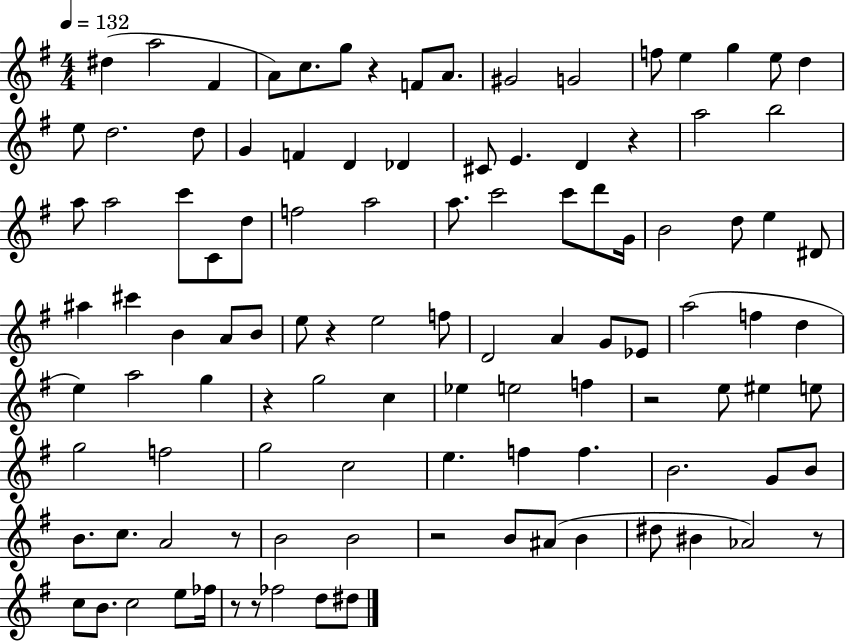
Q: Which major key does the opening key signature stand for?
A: G major